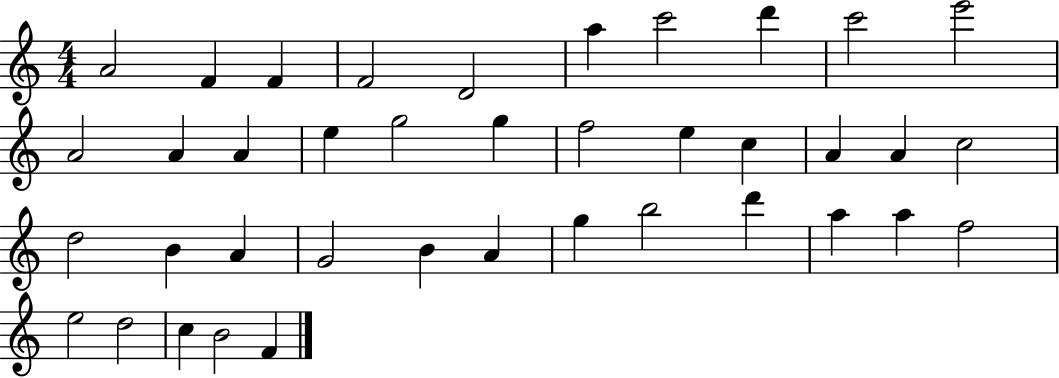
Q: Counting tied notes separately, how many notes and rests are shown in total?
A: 39